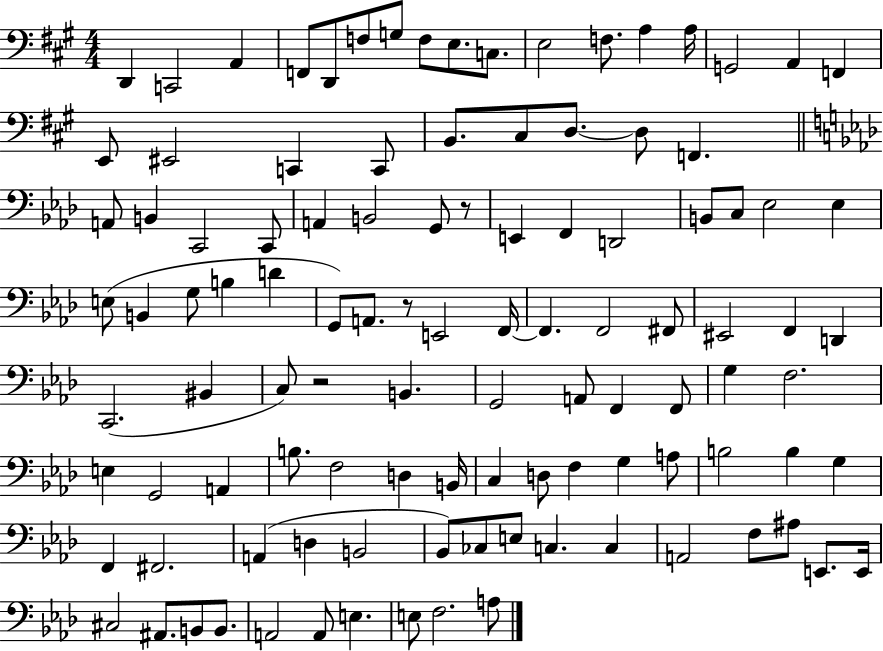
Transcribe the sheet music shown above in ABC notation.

X:1
T:
M:4/4
L:1/8
K:A clef=bass
D,,2 =C,,4 A,,2 | =F,, D,, =F, =G, =F, E,3/2 =C,3/2 | E,4 =F,3/2 A,2 A,/2 | =G,,4 A,,2 =F,,2 |
E,, ^E,,4 =C,,2 =C,, | B,,3/2 C, D,3/2- D, =F,,3 ||
K:Fm clef=bass
=A,, =B,,2 C,,4 C,, | =A,,2 =B,,4 G,, z | =E,,2 F,,2 =D,,4 | =B,, C, E,4 E,2 |
(=E, =B,,2 G, =B,2 =D2 | G,,) =A,,3/2 z =E,,4 F,,/2- | F,,3 F,,4 ^F,, | ^E,,4 F,,2 =D,,2 |
(C,,6 ^B,,2 | C,) z4 =B,,3 | G,,4 =A,, F,,2 F,, | G,2 F,6 |
=E,2 G,,4 =A,,2 | =B,3/2 F,4 =D,2 =B,,/2 | C,2 =D, F,2 G,2 =A, | =B,4 =B,2 G,2 |
F,,2 ^F,,6 | (=A,,2 =D,2 =B,,4 | B,,) _C, =E, =C,3 =C,2 | =A,,4 F, ^A, =E,,3/2 =E,,/2 |
^C,4 ^A,,3/2 =B,, =B,,3/2 | =A,,4 =A,, =E,3 | =E, F,6 =A, |]